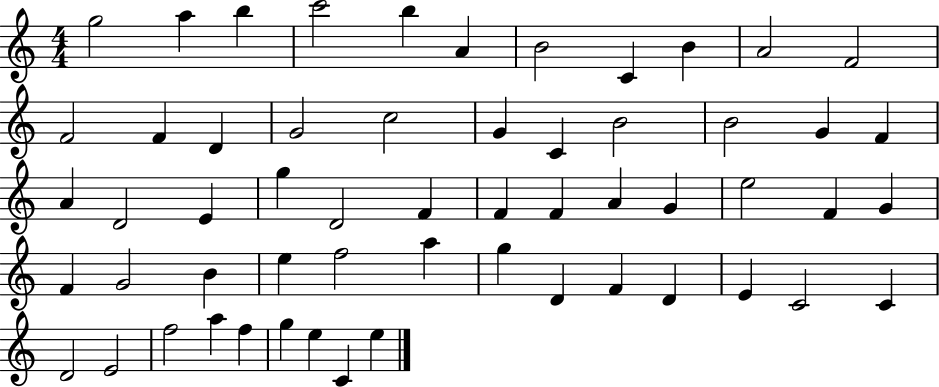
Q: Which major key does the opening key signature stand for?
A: C major